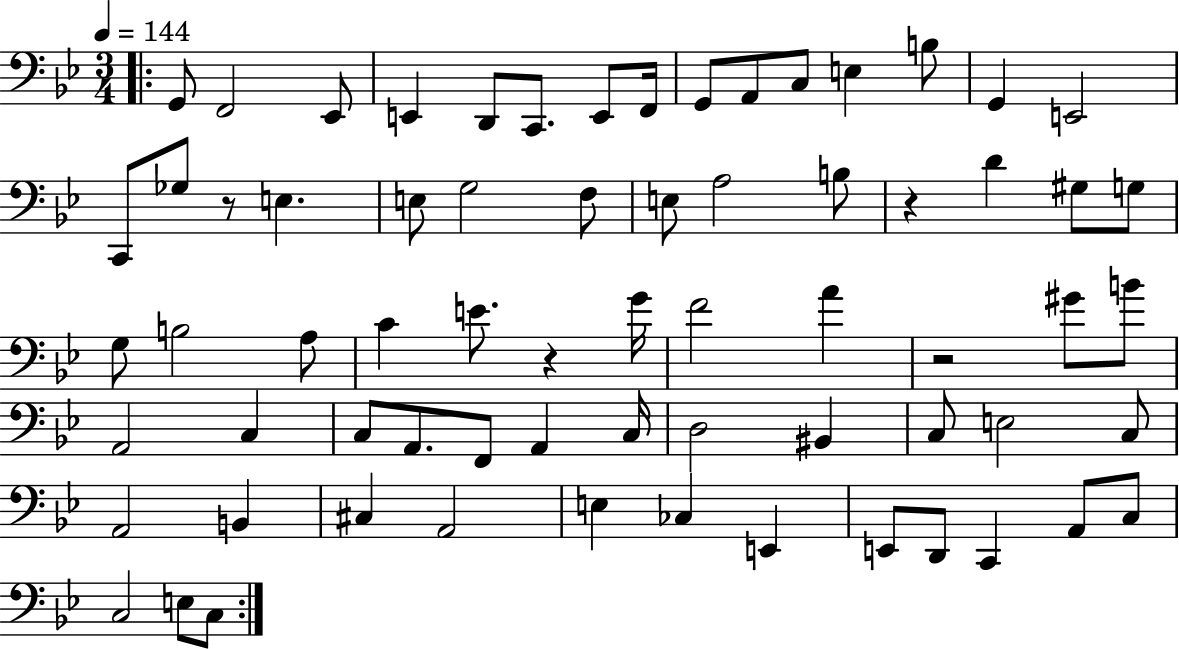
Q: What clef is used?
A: bass